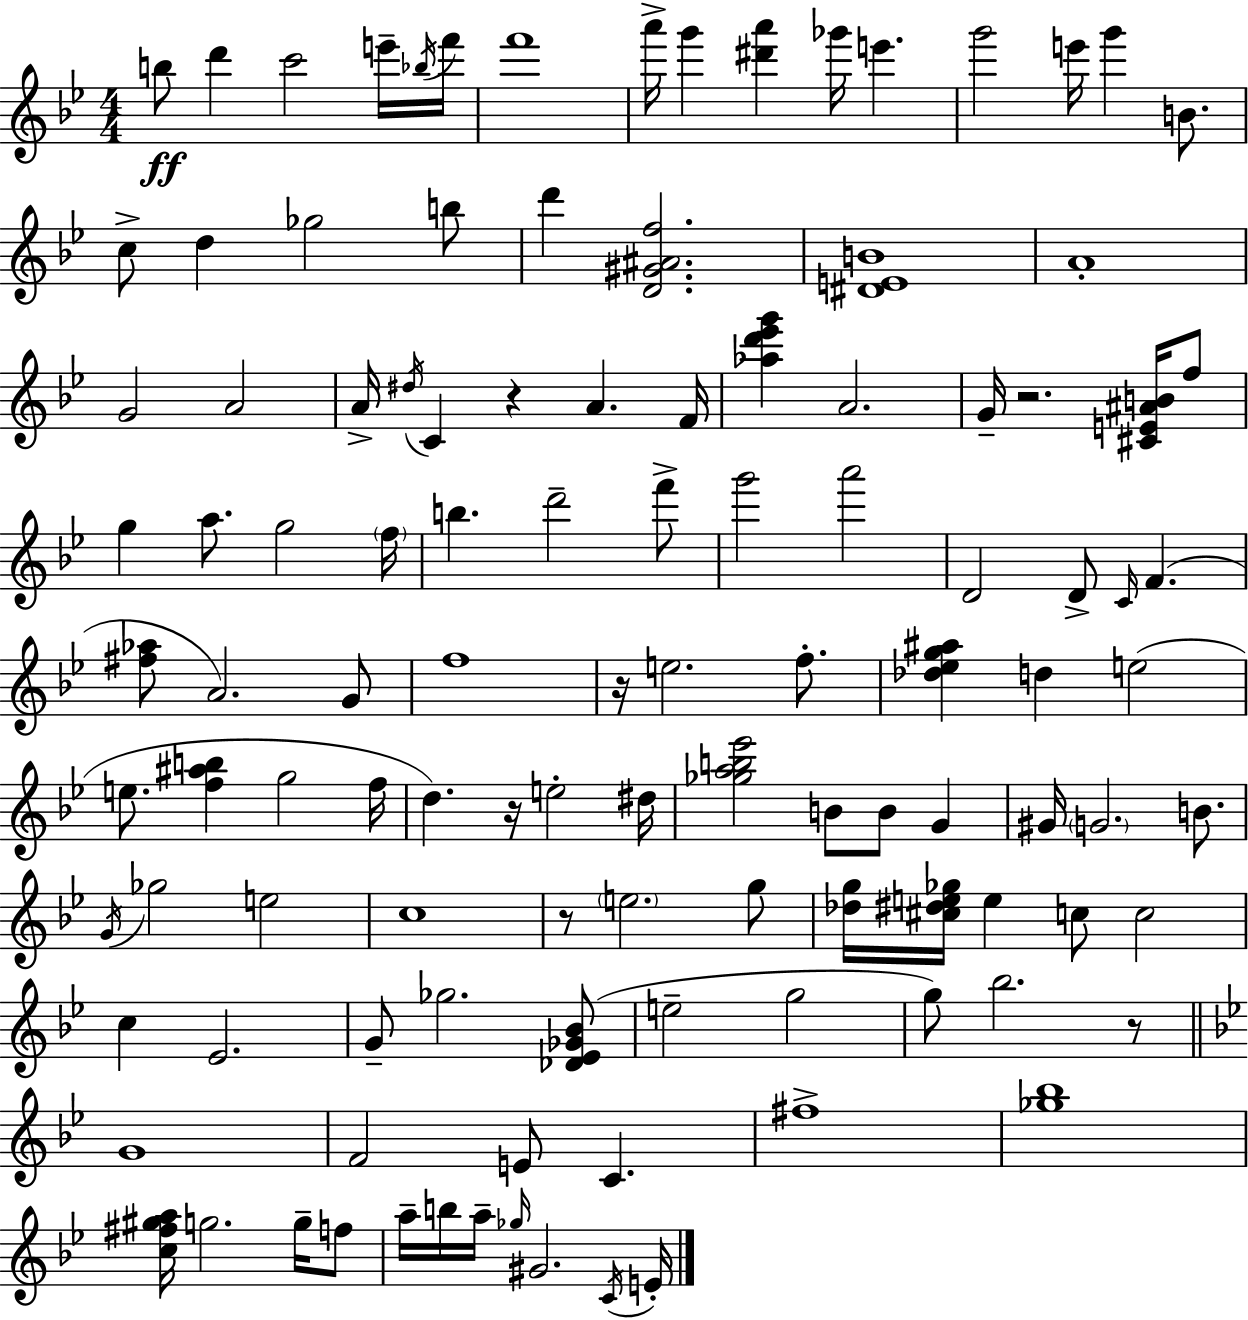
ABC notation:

X:1
T:
M:4/4
L:1/8
K:Gm
!ff!=b d'2 c'4 !tenuto!=e'/2 {/_b/2} f'/2 | f'8 | !accent!a'/2 g'2 [^d'a']2 _g'/2 =e'3 | g'4 =e'/2 g'2 =B3/2 |
!accent!c d2 _g4 =b | d'2 [D^G^Af]6 | [^D=E=B]8 | .A8 |
G4 A4 | !accent!A/2 {/^d/2} C2 z2 A3 F/2 | [_ad'e'g']2 =A6 | !tenuto!G/2 z6 [^C=E^A=B]/2 f |
g2 a3/2 g4 f/2 | =b3 !tenuto!d'4 !accent!f' | g'4 a'4 | D4 !accent!D {C/2} (F3 |
[^f_a] =A6) G | f8 | z/2 =e6 .f3/2 | [_deg^a]2 =d2 (=e4 |
=e3/2 [f^a=b]2 g4 f/2 | d3) z/2 .=e4 ^d/2 | [_ga=be']4 =B =B =G2 | ^G/2 =G6 =B3/2 |
{/G/2} _g4 =e4 | c8 | z =e6 g | [_dg]/2 [^c^d=e_g]/2 =e2 =c =c4 |
c2 E6 | !tenuto!G _g6 ([_DE_GB] | !tenuto!=e4 g4 | g) b6 z ||
K:Bb
G8 | F4 =E C3 | !accent!^f8 | [_gb]8 |
[c^f^ga]/2 =g6 !tenuto!=g/2 =f | !tenuto!a/2 =b/2 !tenuto!a/2 {_g/2} ^G6 {/C/2} .=E/2 |]